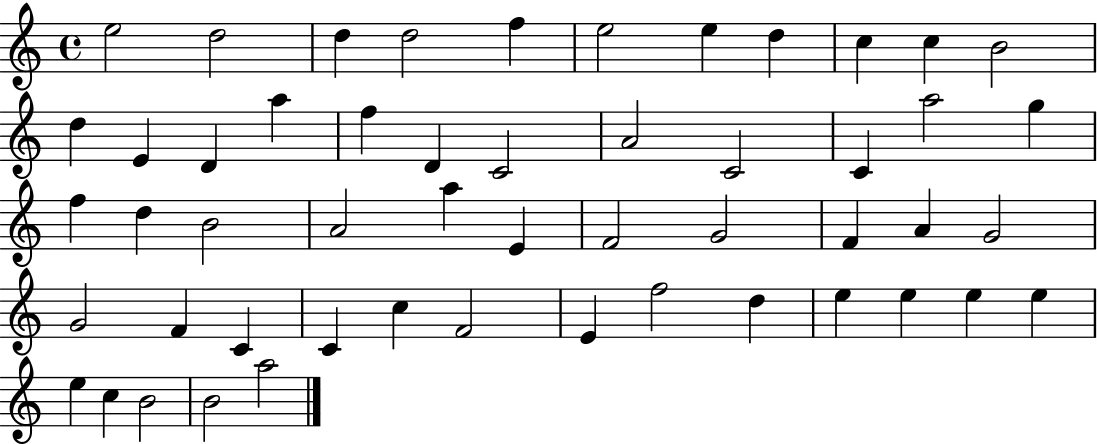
E5/h D5/h D5/q D5/h F5/q E5/h E5/q D5/q C5/q C5/q B4/h D5/q E4/q D4/q A5/q F5/q D4/q C4/h A4/h C4/h C4/q A5/h G5/q F5/q D5/q B4/h A4/h A5/q E4/q F4/h G4/h F4/q A4/q G4/h G4/h F4/q C4/q C4/q C5/q F4/h E4/q F5/h D5/q E5/q E5/q E5/q E5/q E5/q C5/q B4/h B4/h A5/h